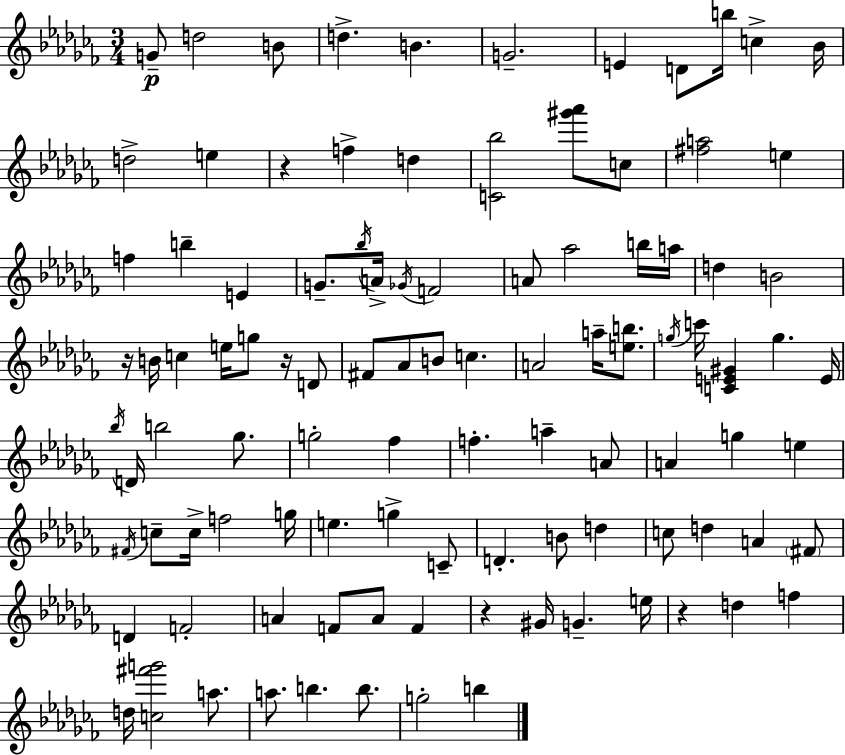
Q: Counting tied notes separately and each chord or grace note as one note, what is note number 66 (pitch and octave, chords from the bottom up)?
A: C5